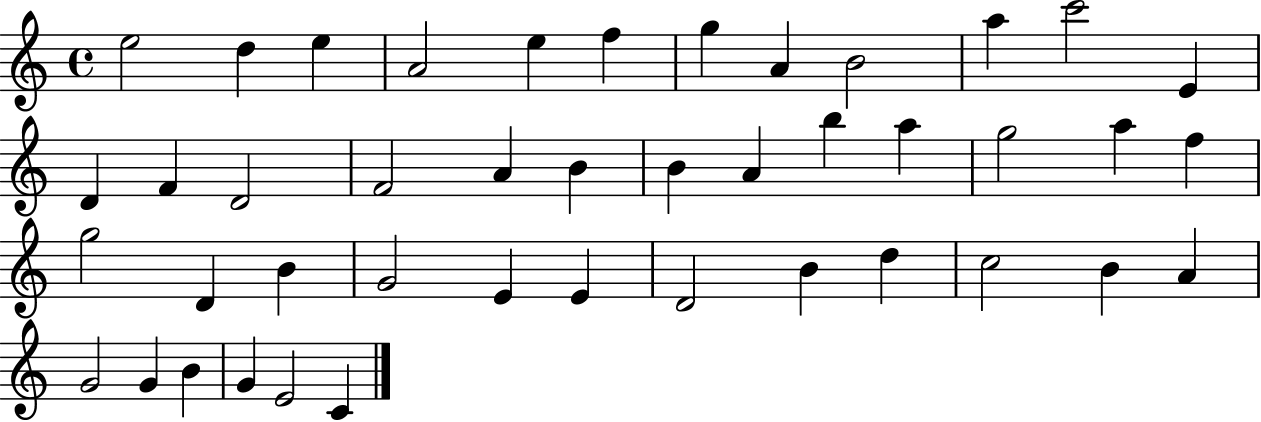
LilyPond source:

{
  \clef treble
  \time 4/4
  \defaultTimeSignature
  \key c \major
  e''2 d''4 e''4 | a'2 e''4 f''4 | g''4 a'4 b'2 | a''4 c'''2 e'4 | \break d'4 f'4 d'2 | f'2 a'4 b'4 | b'4 a'4 b''4 a''4 | g''2 a''4 f''4 | \break g''2 d'4 b'4 | g'2 e'4 e'4 | d'2 b'4 d''4 | c''2 b'4 a'4 | \break g'2 g'4 b'4 | g'4 e'2 c'4 | \bar "|."
}